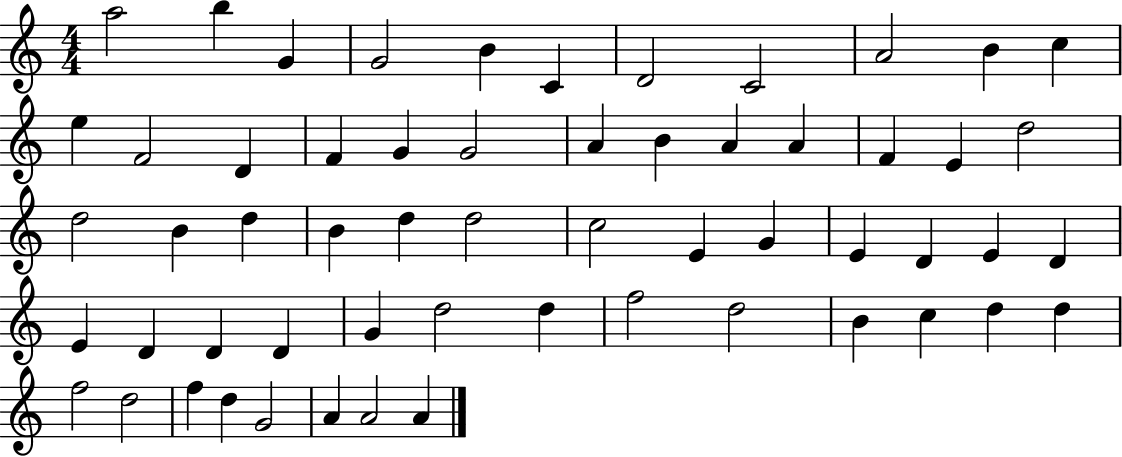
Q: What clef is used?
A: treble